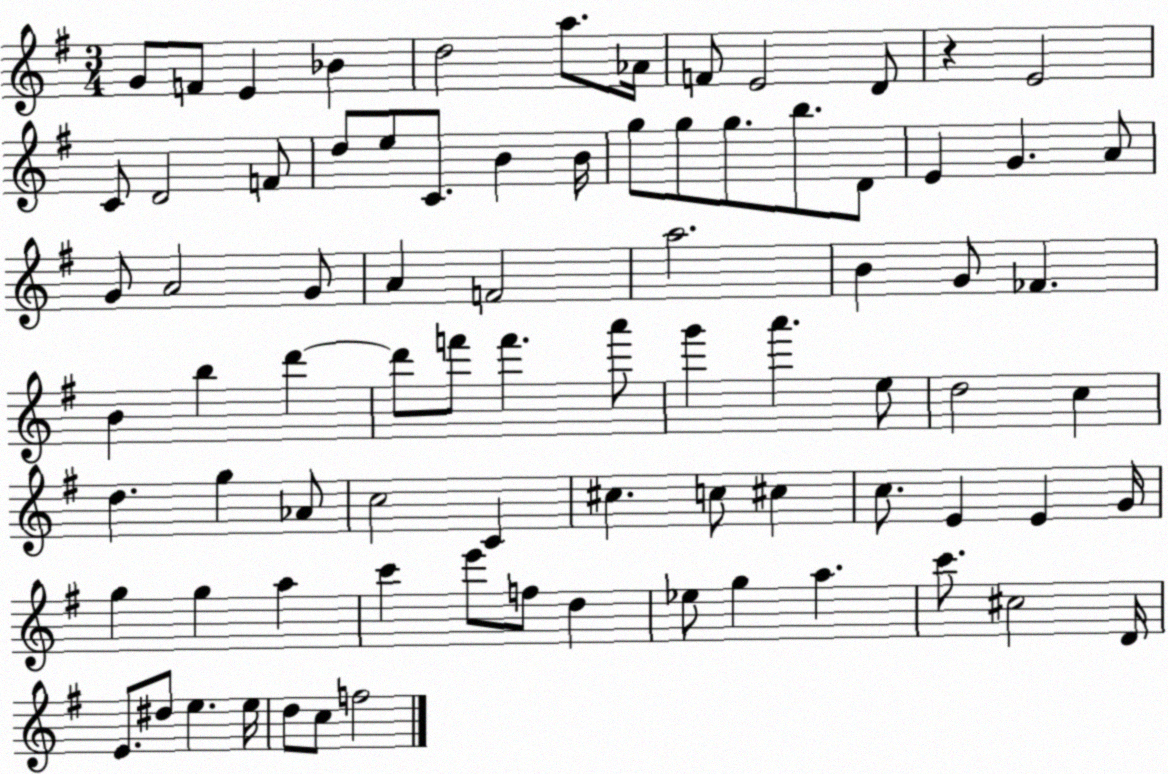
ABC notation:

X:1
T:
M:3/4
L:1/8
K:G
G =F E2 _B2 | d4 a3/2 _A/2 | =F E4 D | z2 E4 |
C D4 =F | d e C3/2 B2 B/2 | g g g3/2 b3/2 D | E2 G3 A |
G A4 G | A2 =F4 | a6 | B2 G _F3 |
B2 b2 d'2- | d' =f' =f'3 a' | g'2 a'3 e | d4 c2 |
d3 g2 _A | c4 C2 | ^c3 =c ^c2 | c3/2 E2 E2 G/2 |
g2 g2 a2 | c'2 e' =f d2 | _e g2 a3 | c'3/2 ^c4 D/2 |
E3/2 ^d e3 e/2 | d c =f4 |]